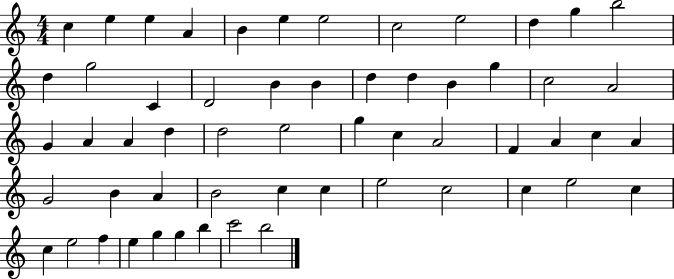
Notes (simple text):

C5/q E5/q E5/q A4/q B4/q E5/q E5/h C5/h E5/h D5/q G5/q B5/h D5/q G5/h C4/q D4/h B4/q B4/q D5/q D5/q B4/q G5/q C5/h A4/h G4/q A4/q A4/q D5/q D5/h E5/h G5/q C5/q A4/h F4/q A4/q C5/q A4/q G4/h B4/q A4/q B4/h C5/q C5/q E5/h C5/h C5/q E5/h C5/q C5/q E5/h F5/q E5/q G5/q G5/q B5/q C6/h B5/h